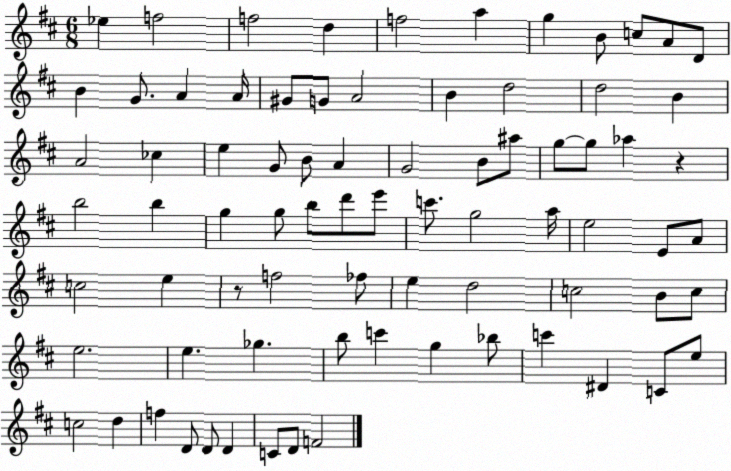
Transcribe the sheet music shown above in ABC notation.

X:1
T:
M:6/8
L:1/8
K:D
_e2 =f4 | =f4 d2 | =f4 a2 | g2 B =c A D |
B2 G3/2 A2 A/2 | ^G =G A4 | B2 d4 | d4 B2 |
A4 _c2 | e2 G B A2 | G4 B ^a | g- g _a2 z2 |
b4 b2 | g2 g b d' e' | =c'3/2 g4 a/2 | e4 E A |
=c4 e2 | z =f4 _f | e2 d4 | =c4 B =c |
e6 | e3 _g3 | b =c'2 g2 _b | =c'2 ^D2 =C e |
=c4 d2 | =f2 D D D2 | =C D =F4 |]